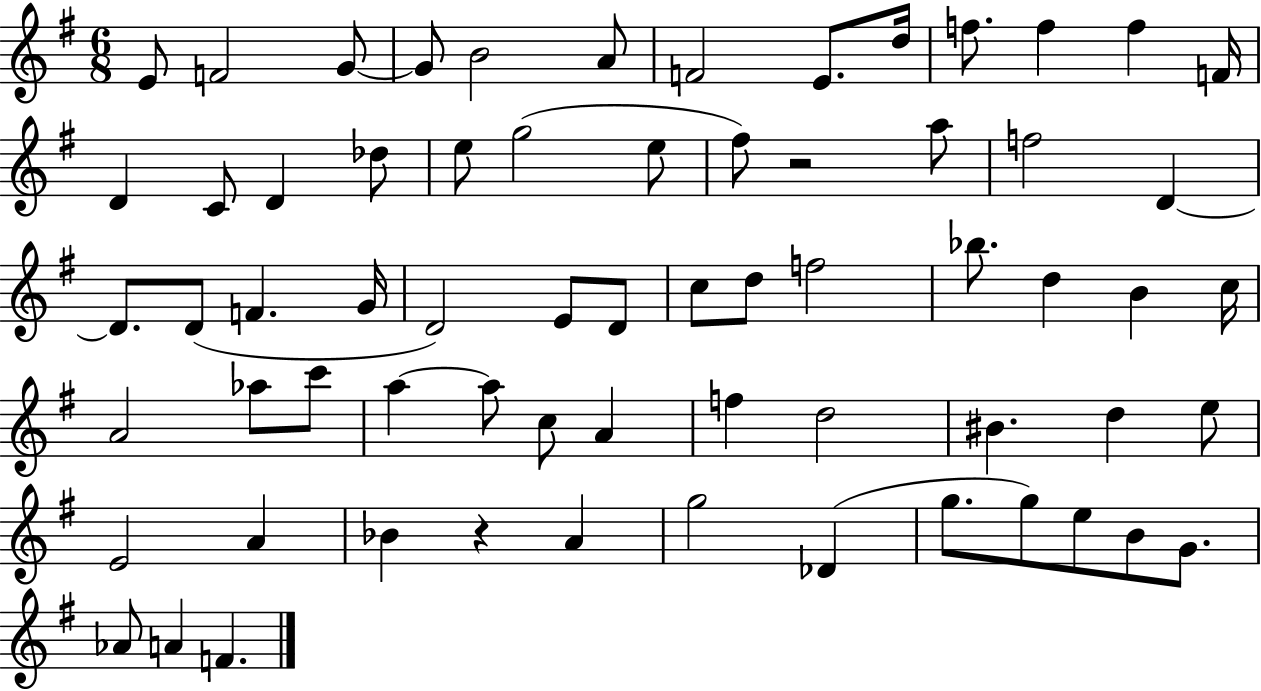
{
  \clef treble
  \numericTimeSignature
  \time 6/8
  \key g \major
  e'8 f'2 g'8~ | g'8 b'2 a'8 | f'2 e'8. d''16 | f''8. f''4 f''4 f'16 | \break d'4 c'8 d'4 des''8 | e''8 g''2( e''8 | fis''8) r2 a''8 | f''2 d'4~ | \break d'8. d'8( f'4. g'16 | d'2) e'8 d'8 | c''8 d''8 f''2 | bes''8. d''4 b'4 c''16 | \break a'2 aes''8 c'''8 | a''4~ a''8 c''8 a'4 | f''4 d''2 | bis'4. d''4 e''8 | \break e'2 a'4 | bes'4 r4 a'4 | g''2 des'4( | g''8. g''8) e''8 b'8 g'8. | \break aes'8 a'4 f'4. | \bar "|."
}